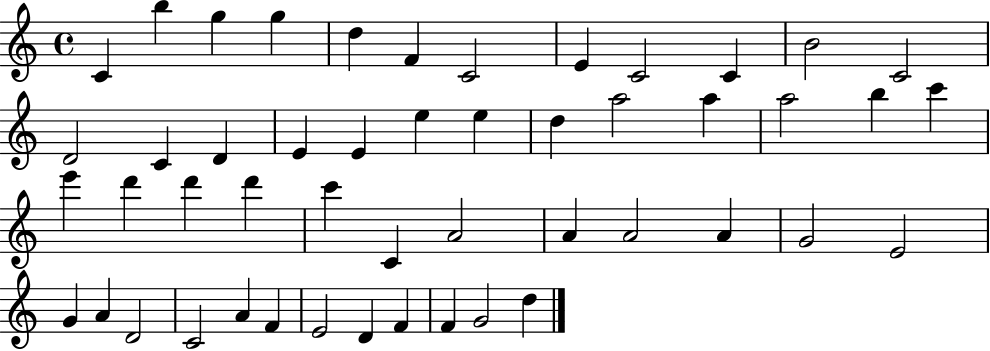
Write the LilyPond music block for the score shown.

{
  \clef treble
  \time 4/4
  \defaultTimeSignature
  \key c \major
  c'4 b''4 g''4 g''4 | d''4 f'4 c'2 | e'4 c'2 c'4 | b'2 c'2 | \break d'2 c'4 d'4 | e'4 e'4 e''4 e''4 | d''4 a''2 a''4 | a''2 b''4 c'''4 | \break e'''4 d'''4 d'''4 d'''4 | c'''4 c'4 a'2 | a'4 a'2 a'4 | g'2 e'2 | \break g'4 a'4 d'2 | c'2 a'4 f'4 | e'2 d'4 f'4 | f'4 g'2 d''4 | \break \bar "|."
}